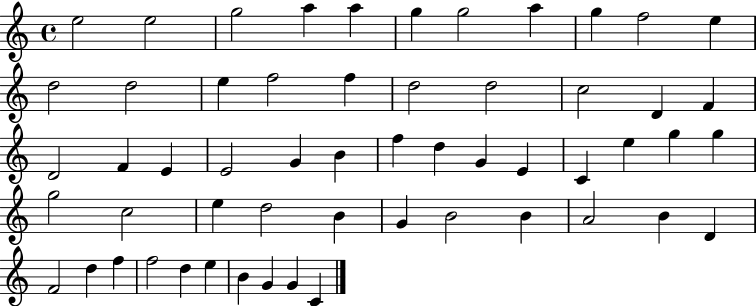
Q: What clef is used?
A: treble